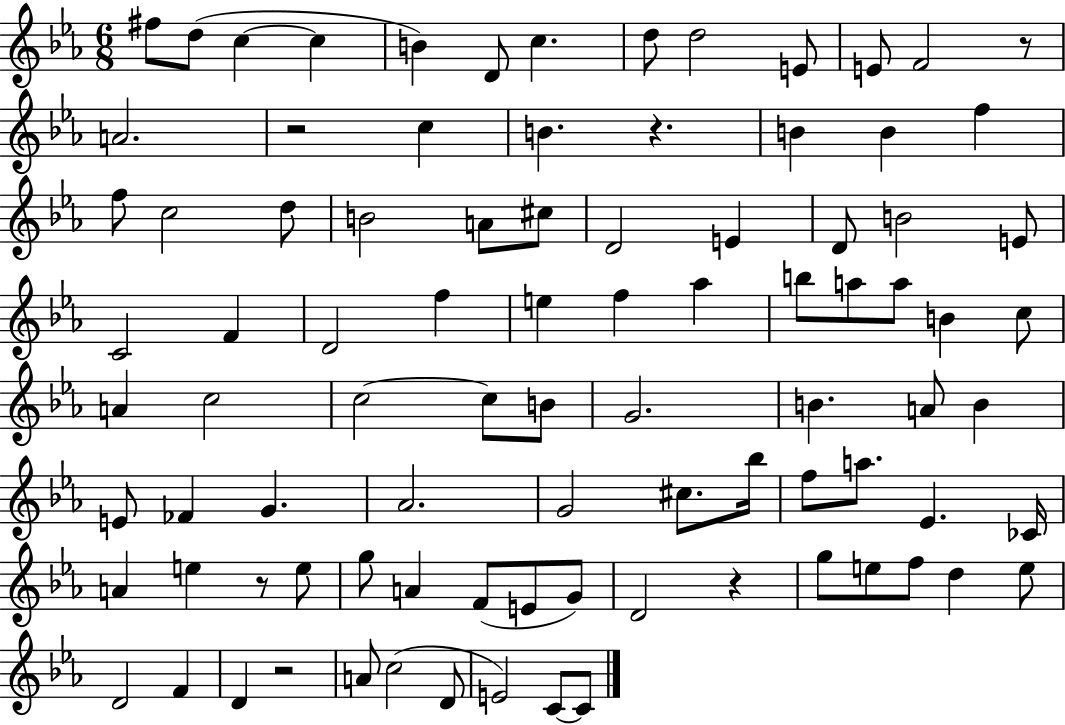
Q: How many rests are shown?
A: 6